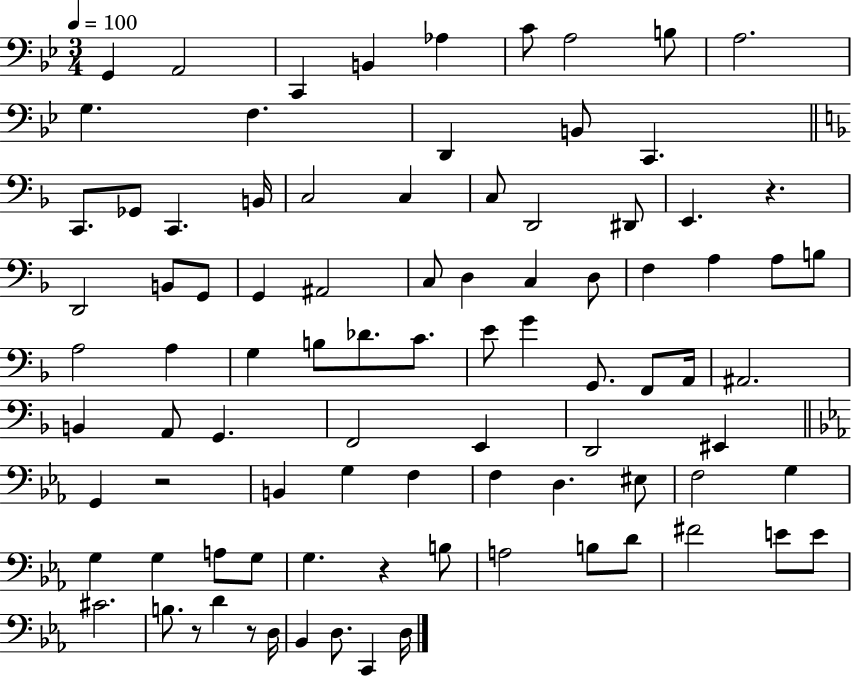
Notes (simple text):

G2/q A2/h C2/q B2/q Ab3/q C4/e A3/h B3/e A3/h. G3/q. F3/q. D2/q B2/e C2/q. C2/e. Gb2/e C2/q. B2/s C3/h C3/q C3/e D2/h D#2/e E2/q. R/q. D2/h B2/e G2/e G2/q A#2/h C3/e D3/q C3/q D3/e F3/q A3/q A3/e B3/e A3/h A3/q G3/q B3/e Db4/e. C4/e. E4/e G4/q G2/e. F2/e A2/s A#2/h. B2/q A2/e G2/q. F2/h E2/q D2/h E#2/q G2/q R/h B2/q G3/q F3/q F3/q D3/q. E#3/e F3/h G3/q G3/q G3/q A3/e G3/e G3/q. R/q B3/e A3/h B3/e D4/e F#4/h E4/e E4/e C#4/h. B3/e. R/e D4/q R/e D3/s Bb2/q D3/e. C2/q D3/s